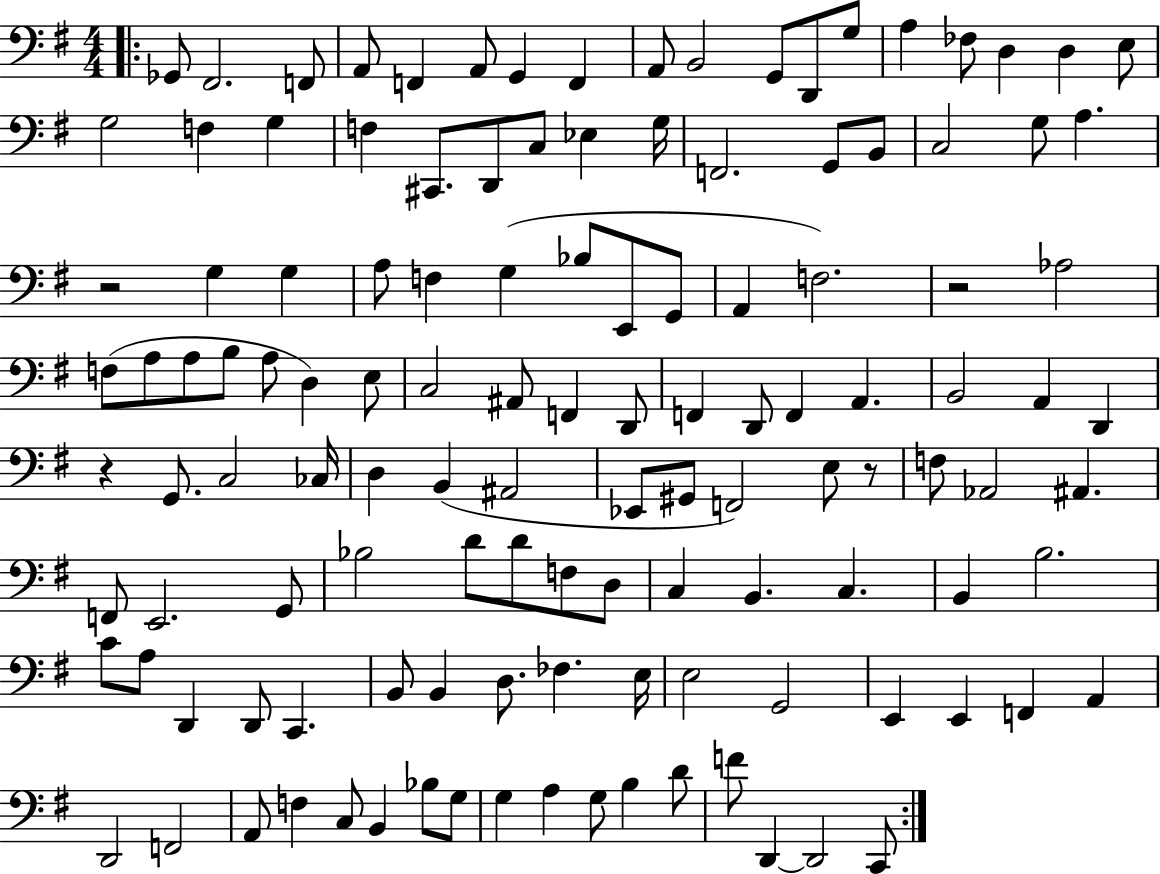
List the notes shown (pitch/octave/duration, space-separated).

Gb2/e F#2/h. F2/e A2/e F2/q A2/e G2/q F2/q A2/e B2/h G2/e D2/e G3/e A3/q Fb3/e D3/q D3/q E3/e G3/h F3/q G3/q F3/q C#2/e. D2/e C3/e Eb3/q G3/s F2/h. G2/e B2/e C3/h G3/e A3/q. R/h G3/q G3/q A3/e F3/q G3/q Bb3/e E2/e G2/e A2/q F3/h. R/h Ab3/h F3/e A3/e A3/e B3/e A3/e D3/q E3/e C3/h A#2/e F2/q D2/e F2/q D2/e F2/q A2/q. B2/h A2/q D2/q R/q G2/e. C3/h Cb3/s D3/q B2/q A#2/h Eb2/e G#2/e F2/h E3/e R/e F3/e Ab2/h A#2/q. F2/e E2/h. G2/e Bb3/h D4/e D4/e F3/e D3/e C3/q B2/q. C3/q. B2/q B3/h. C4/e A3/e D2/q D2/e C2/q. B2/e B2/q D3/e. Fb3/q. E3/s E3/h G2/h E2/q E2/q F2/q A2/q D2/h F2/h A2/e F3/q C3/e B2/q Bb3/e G3/e G3/q A3/q G3/e B3/q D4/e F4/e D2/q D2/h C2/e